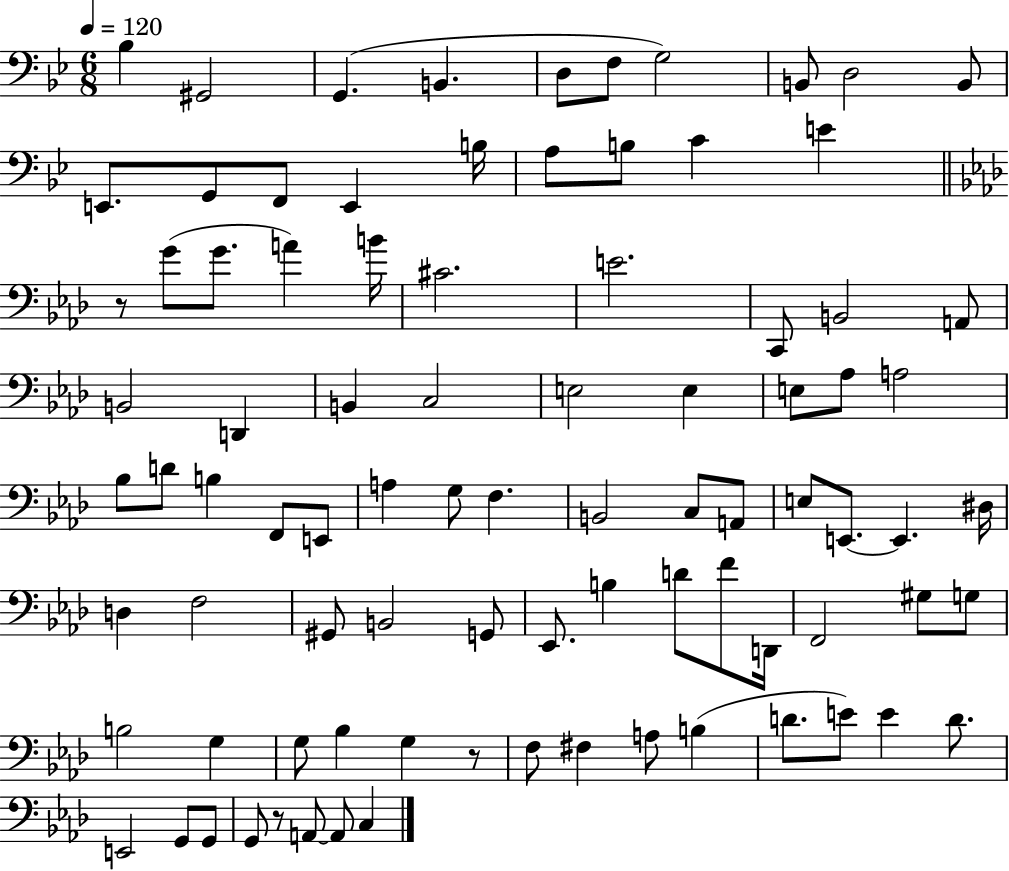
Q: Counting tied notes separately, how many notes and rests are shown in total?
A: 88